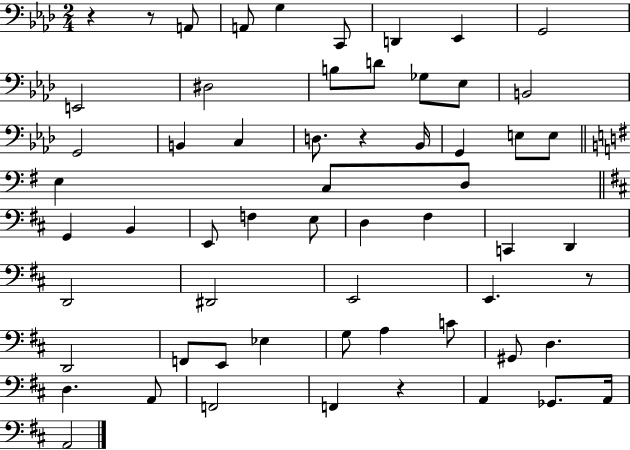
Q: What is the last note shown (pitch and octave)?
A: A2